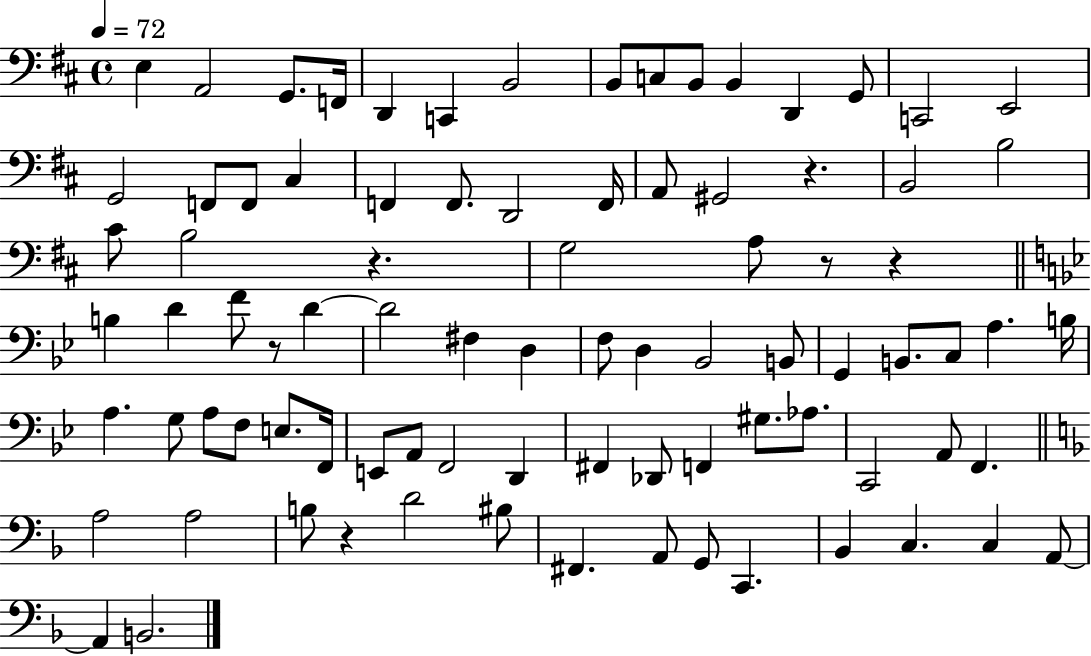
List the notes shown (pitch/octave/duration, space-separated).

E3/q A2/h G2/e. F2/s D2/q C2/q B2/h B2/e C3/e B2/e B2/q D2/q G2/e C2/h E2/h G2/h F2/e F2/e C#3/q F2/q F2/e. D2/h F2/s A2/e G#2/h R/q. B2/h B3/h C#4/e B3/h R/q. G3/h A3/e R/e R/q B3/q D4/q F4/e R/e D4/q D4/h F#3/q D3/q F3/e D3/q Bb2/h B2/e G2/q B2/e. C3/e A3/q. B3/s A3/q. G3/e A3/e F3/e E3/e. F2/s E2/e A2/e F2/h D2/q F#2/q Db2/e F2/q G#3/e. Ab3/e. C2/h A2/e F2/q. A3/h A3/h B3/e R/q D4/h B#3/e F#2/q. A2/e G2/e C2/q. Bb2/q C3/q. C3/q A2/e A2/q B2/h.